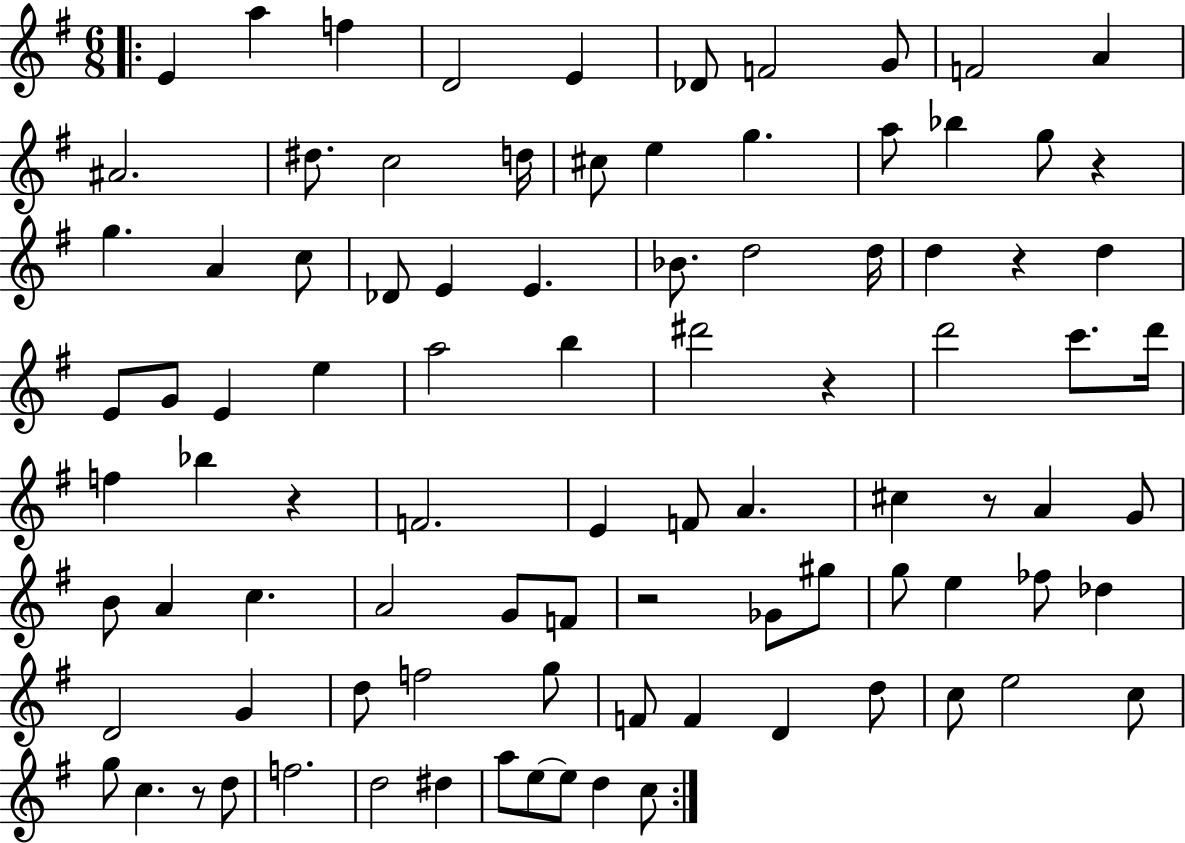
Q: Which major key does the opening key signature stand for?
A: G major